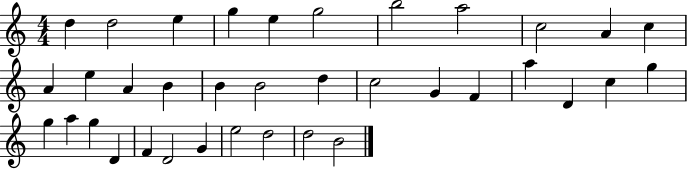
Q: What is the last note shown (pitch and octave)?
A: B4